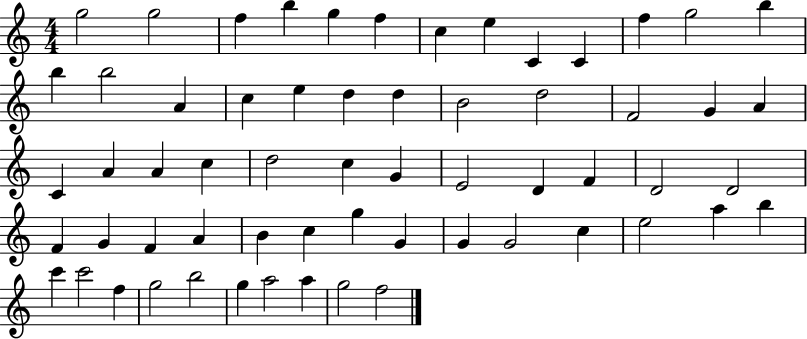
{
  \clef treble
  \numericTimeSignature
  \time 4/4
  \key c \major
  g''2 g''2 | f''4 b''4 g''4 f''4 | c''4 e''4 c'4 c'4 | f''4 g''2 b''4 | \break b''4 b''2 a'4 | c''4 e''4 d''4 d''4 | b'2 d''2 | f'2 g'4 a'4 | \break c'4 a'4 a'4 c''4 | d''2 c''4 g'4 | e'2 d'4 f'4 | d'2 d'2 | \break f'4 g'4 f'4 a'4 | b'4 c''4 g''4 g'4 | g'4 g'2 c''4 | e''2 a''4 b''4 | \break c'''4 c'''2 f''4 | g''2 b''2 | g''4 a''2 a''4 | g''2 f''2 | \break \bar "|."
}